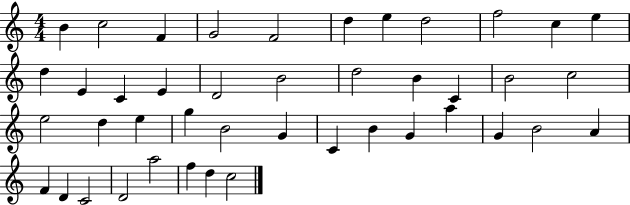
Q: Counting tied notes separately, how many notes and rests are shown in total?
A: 43